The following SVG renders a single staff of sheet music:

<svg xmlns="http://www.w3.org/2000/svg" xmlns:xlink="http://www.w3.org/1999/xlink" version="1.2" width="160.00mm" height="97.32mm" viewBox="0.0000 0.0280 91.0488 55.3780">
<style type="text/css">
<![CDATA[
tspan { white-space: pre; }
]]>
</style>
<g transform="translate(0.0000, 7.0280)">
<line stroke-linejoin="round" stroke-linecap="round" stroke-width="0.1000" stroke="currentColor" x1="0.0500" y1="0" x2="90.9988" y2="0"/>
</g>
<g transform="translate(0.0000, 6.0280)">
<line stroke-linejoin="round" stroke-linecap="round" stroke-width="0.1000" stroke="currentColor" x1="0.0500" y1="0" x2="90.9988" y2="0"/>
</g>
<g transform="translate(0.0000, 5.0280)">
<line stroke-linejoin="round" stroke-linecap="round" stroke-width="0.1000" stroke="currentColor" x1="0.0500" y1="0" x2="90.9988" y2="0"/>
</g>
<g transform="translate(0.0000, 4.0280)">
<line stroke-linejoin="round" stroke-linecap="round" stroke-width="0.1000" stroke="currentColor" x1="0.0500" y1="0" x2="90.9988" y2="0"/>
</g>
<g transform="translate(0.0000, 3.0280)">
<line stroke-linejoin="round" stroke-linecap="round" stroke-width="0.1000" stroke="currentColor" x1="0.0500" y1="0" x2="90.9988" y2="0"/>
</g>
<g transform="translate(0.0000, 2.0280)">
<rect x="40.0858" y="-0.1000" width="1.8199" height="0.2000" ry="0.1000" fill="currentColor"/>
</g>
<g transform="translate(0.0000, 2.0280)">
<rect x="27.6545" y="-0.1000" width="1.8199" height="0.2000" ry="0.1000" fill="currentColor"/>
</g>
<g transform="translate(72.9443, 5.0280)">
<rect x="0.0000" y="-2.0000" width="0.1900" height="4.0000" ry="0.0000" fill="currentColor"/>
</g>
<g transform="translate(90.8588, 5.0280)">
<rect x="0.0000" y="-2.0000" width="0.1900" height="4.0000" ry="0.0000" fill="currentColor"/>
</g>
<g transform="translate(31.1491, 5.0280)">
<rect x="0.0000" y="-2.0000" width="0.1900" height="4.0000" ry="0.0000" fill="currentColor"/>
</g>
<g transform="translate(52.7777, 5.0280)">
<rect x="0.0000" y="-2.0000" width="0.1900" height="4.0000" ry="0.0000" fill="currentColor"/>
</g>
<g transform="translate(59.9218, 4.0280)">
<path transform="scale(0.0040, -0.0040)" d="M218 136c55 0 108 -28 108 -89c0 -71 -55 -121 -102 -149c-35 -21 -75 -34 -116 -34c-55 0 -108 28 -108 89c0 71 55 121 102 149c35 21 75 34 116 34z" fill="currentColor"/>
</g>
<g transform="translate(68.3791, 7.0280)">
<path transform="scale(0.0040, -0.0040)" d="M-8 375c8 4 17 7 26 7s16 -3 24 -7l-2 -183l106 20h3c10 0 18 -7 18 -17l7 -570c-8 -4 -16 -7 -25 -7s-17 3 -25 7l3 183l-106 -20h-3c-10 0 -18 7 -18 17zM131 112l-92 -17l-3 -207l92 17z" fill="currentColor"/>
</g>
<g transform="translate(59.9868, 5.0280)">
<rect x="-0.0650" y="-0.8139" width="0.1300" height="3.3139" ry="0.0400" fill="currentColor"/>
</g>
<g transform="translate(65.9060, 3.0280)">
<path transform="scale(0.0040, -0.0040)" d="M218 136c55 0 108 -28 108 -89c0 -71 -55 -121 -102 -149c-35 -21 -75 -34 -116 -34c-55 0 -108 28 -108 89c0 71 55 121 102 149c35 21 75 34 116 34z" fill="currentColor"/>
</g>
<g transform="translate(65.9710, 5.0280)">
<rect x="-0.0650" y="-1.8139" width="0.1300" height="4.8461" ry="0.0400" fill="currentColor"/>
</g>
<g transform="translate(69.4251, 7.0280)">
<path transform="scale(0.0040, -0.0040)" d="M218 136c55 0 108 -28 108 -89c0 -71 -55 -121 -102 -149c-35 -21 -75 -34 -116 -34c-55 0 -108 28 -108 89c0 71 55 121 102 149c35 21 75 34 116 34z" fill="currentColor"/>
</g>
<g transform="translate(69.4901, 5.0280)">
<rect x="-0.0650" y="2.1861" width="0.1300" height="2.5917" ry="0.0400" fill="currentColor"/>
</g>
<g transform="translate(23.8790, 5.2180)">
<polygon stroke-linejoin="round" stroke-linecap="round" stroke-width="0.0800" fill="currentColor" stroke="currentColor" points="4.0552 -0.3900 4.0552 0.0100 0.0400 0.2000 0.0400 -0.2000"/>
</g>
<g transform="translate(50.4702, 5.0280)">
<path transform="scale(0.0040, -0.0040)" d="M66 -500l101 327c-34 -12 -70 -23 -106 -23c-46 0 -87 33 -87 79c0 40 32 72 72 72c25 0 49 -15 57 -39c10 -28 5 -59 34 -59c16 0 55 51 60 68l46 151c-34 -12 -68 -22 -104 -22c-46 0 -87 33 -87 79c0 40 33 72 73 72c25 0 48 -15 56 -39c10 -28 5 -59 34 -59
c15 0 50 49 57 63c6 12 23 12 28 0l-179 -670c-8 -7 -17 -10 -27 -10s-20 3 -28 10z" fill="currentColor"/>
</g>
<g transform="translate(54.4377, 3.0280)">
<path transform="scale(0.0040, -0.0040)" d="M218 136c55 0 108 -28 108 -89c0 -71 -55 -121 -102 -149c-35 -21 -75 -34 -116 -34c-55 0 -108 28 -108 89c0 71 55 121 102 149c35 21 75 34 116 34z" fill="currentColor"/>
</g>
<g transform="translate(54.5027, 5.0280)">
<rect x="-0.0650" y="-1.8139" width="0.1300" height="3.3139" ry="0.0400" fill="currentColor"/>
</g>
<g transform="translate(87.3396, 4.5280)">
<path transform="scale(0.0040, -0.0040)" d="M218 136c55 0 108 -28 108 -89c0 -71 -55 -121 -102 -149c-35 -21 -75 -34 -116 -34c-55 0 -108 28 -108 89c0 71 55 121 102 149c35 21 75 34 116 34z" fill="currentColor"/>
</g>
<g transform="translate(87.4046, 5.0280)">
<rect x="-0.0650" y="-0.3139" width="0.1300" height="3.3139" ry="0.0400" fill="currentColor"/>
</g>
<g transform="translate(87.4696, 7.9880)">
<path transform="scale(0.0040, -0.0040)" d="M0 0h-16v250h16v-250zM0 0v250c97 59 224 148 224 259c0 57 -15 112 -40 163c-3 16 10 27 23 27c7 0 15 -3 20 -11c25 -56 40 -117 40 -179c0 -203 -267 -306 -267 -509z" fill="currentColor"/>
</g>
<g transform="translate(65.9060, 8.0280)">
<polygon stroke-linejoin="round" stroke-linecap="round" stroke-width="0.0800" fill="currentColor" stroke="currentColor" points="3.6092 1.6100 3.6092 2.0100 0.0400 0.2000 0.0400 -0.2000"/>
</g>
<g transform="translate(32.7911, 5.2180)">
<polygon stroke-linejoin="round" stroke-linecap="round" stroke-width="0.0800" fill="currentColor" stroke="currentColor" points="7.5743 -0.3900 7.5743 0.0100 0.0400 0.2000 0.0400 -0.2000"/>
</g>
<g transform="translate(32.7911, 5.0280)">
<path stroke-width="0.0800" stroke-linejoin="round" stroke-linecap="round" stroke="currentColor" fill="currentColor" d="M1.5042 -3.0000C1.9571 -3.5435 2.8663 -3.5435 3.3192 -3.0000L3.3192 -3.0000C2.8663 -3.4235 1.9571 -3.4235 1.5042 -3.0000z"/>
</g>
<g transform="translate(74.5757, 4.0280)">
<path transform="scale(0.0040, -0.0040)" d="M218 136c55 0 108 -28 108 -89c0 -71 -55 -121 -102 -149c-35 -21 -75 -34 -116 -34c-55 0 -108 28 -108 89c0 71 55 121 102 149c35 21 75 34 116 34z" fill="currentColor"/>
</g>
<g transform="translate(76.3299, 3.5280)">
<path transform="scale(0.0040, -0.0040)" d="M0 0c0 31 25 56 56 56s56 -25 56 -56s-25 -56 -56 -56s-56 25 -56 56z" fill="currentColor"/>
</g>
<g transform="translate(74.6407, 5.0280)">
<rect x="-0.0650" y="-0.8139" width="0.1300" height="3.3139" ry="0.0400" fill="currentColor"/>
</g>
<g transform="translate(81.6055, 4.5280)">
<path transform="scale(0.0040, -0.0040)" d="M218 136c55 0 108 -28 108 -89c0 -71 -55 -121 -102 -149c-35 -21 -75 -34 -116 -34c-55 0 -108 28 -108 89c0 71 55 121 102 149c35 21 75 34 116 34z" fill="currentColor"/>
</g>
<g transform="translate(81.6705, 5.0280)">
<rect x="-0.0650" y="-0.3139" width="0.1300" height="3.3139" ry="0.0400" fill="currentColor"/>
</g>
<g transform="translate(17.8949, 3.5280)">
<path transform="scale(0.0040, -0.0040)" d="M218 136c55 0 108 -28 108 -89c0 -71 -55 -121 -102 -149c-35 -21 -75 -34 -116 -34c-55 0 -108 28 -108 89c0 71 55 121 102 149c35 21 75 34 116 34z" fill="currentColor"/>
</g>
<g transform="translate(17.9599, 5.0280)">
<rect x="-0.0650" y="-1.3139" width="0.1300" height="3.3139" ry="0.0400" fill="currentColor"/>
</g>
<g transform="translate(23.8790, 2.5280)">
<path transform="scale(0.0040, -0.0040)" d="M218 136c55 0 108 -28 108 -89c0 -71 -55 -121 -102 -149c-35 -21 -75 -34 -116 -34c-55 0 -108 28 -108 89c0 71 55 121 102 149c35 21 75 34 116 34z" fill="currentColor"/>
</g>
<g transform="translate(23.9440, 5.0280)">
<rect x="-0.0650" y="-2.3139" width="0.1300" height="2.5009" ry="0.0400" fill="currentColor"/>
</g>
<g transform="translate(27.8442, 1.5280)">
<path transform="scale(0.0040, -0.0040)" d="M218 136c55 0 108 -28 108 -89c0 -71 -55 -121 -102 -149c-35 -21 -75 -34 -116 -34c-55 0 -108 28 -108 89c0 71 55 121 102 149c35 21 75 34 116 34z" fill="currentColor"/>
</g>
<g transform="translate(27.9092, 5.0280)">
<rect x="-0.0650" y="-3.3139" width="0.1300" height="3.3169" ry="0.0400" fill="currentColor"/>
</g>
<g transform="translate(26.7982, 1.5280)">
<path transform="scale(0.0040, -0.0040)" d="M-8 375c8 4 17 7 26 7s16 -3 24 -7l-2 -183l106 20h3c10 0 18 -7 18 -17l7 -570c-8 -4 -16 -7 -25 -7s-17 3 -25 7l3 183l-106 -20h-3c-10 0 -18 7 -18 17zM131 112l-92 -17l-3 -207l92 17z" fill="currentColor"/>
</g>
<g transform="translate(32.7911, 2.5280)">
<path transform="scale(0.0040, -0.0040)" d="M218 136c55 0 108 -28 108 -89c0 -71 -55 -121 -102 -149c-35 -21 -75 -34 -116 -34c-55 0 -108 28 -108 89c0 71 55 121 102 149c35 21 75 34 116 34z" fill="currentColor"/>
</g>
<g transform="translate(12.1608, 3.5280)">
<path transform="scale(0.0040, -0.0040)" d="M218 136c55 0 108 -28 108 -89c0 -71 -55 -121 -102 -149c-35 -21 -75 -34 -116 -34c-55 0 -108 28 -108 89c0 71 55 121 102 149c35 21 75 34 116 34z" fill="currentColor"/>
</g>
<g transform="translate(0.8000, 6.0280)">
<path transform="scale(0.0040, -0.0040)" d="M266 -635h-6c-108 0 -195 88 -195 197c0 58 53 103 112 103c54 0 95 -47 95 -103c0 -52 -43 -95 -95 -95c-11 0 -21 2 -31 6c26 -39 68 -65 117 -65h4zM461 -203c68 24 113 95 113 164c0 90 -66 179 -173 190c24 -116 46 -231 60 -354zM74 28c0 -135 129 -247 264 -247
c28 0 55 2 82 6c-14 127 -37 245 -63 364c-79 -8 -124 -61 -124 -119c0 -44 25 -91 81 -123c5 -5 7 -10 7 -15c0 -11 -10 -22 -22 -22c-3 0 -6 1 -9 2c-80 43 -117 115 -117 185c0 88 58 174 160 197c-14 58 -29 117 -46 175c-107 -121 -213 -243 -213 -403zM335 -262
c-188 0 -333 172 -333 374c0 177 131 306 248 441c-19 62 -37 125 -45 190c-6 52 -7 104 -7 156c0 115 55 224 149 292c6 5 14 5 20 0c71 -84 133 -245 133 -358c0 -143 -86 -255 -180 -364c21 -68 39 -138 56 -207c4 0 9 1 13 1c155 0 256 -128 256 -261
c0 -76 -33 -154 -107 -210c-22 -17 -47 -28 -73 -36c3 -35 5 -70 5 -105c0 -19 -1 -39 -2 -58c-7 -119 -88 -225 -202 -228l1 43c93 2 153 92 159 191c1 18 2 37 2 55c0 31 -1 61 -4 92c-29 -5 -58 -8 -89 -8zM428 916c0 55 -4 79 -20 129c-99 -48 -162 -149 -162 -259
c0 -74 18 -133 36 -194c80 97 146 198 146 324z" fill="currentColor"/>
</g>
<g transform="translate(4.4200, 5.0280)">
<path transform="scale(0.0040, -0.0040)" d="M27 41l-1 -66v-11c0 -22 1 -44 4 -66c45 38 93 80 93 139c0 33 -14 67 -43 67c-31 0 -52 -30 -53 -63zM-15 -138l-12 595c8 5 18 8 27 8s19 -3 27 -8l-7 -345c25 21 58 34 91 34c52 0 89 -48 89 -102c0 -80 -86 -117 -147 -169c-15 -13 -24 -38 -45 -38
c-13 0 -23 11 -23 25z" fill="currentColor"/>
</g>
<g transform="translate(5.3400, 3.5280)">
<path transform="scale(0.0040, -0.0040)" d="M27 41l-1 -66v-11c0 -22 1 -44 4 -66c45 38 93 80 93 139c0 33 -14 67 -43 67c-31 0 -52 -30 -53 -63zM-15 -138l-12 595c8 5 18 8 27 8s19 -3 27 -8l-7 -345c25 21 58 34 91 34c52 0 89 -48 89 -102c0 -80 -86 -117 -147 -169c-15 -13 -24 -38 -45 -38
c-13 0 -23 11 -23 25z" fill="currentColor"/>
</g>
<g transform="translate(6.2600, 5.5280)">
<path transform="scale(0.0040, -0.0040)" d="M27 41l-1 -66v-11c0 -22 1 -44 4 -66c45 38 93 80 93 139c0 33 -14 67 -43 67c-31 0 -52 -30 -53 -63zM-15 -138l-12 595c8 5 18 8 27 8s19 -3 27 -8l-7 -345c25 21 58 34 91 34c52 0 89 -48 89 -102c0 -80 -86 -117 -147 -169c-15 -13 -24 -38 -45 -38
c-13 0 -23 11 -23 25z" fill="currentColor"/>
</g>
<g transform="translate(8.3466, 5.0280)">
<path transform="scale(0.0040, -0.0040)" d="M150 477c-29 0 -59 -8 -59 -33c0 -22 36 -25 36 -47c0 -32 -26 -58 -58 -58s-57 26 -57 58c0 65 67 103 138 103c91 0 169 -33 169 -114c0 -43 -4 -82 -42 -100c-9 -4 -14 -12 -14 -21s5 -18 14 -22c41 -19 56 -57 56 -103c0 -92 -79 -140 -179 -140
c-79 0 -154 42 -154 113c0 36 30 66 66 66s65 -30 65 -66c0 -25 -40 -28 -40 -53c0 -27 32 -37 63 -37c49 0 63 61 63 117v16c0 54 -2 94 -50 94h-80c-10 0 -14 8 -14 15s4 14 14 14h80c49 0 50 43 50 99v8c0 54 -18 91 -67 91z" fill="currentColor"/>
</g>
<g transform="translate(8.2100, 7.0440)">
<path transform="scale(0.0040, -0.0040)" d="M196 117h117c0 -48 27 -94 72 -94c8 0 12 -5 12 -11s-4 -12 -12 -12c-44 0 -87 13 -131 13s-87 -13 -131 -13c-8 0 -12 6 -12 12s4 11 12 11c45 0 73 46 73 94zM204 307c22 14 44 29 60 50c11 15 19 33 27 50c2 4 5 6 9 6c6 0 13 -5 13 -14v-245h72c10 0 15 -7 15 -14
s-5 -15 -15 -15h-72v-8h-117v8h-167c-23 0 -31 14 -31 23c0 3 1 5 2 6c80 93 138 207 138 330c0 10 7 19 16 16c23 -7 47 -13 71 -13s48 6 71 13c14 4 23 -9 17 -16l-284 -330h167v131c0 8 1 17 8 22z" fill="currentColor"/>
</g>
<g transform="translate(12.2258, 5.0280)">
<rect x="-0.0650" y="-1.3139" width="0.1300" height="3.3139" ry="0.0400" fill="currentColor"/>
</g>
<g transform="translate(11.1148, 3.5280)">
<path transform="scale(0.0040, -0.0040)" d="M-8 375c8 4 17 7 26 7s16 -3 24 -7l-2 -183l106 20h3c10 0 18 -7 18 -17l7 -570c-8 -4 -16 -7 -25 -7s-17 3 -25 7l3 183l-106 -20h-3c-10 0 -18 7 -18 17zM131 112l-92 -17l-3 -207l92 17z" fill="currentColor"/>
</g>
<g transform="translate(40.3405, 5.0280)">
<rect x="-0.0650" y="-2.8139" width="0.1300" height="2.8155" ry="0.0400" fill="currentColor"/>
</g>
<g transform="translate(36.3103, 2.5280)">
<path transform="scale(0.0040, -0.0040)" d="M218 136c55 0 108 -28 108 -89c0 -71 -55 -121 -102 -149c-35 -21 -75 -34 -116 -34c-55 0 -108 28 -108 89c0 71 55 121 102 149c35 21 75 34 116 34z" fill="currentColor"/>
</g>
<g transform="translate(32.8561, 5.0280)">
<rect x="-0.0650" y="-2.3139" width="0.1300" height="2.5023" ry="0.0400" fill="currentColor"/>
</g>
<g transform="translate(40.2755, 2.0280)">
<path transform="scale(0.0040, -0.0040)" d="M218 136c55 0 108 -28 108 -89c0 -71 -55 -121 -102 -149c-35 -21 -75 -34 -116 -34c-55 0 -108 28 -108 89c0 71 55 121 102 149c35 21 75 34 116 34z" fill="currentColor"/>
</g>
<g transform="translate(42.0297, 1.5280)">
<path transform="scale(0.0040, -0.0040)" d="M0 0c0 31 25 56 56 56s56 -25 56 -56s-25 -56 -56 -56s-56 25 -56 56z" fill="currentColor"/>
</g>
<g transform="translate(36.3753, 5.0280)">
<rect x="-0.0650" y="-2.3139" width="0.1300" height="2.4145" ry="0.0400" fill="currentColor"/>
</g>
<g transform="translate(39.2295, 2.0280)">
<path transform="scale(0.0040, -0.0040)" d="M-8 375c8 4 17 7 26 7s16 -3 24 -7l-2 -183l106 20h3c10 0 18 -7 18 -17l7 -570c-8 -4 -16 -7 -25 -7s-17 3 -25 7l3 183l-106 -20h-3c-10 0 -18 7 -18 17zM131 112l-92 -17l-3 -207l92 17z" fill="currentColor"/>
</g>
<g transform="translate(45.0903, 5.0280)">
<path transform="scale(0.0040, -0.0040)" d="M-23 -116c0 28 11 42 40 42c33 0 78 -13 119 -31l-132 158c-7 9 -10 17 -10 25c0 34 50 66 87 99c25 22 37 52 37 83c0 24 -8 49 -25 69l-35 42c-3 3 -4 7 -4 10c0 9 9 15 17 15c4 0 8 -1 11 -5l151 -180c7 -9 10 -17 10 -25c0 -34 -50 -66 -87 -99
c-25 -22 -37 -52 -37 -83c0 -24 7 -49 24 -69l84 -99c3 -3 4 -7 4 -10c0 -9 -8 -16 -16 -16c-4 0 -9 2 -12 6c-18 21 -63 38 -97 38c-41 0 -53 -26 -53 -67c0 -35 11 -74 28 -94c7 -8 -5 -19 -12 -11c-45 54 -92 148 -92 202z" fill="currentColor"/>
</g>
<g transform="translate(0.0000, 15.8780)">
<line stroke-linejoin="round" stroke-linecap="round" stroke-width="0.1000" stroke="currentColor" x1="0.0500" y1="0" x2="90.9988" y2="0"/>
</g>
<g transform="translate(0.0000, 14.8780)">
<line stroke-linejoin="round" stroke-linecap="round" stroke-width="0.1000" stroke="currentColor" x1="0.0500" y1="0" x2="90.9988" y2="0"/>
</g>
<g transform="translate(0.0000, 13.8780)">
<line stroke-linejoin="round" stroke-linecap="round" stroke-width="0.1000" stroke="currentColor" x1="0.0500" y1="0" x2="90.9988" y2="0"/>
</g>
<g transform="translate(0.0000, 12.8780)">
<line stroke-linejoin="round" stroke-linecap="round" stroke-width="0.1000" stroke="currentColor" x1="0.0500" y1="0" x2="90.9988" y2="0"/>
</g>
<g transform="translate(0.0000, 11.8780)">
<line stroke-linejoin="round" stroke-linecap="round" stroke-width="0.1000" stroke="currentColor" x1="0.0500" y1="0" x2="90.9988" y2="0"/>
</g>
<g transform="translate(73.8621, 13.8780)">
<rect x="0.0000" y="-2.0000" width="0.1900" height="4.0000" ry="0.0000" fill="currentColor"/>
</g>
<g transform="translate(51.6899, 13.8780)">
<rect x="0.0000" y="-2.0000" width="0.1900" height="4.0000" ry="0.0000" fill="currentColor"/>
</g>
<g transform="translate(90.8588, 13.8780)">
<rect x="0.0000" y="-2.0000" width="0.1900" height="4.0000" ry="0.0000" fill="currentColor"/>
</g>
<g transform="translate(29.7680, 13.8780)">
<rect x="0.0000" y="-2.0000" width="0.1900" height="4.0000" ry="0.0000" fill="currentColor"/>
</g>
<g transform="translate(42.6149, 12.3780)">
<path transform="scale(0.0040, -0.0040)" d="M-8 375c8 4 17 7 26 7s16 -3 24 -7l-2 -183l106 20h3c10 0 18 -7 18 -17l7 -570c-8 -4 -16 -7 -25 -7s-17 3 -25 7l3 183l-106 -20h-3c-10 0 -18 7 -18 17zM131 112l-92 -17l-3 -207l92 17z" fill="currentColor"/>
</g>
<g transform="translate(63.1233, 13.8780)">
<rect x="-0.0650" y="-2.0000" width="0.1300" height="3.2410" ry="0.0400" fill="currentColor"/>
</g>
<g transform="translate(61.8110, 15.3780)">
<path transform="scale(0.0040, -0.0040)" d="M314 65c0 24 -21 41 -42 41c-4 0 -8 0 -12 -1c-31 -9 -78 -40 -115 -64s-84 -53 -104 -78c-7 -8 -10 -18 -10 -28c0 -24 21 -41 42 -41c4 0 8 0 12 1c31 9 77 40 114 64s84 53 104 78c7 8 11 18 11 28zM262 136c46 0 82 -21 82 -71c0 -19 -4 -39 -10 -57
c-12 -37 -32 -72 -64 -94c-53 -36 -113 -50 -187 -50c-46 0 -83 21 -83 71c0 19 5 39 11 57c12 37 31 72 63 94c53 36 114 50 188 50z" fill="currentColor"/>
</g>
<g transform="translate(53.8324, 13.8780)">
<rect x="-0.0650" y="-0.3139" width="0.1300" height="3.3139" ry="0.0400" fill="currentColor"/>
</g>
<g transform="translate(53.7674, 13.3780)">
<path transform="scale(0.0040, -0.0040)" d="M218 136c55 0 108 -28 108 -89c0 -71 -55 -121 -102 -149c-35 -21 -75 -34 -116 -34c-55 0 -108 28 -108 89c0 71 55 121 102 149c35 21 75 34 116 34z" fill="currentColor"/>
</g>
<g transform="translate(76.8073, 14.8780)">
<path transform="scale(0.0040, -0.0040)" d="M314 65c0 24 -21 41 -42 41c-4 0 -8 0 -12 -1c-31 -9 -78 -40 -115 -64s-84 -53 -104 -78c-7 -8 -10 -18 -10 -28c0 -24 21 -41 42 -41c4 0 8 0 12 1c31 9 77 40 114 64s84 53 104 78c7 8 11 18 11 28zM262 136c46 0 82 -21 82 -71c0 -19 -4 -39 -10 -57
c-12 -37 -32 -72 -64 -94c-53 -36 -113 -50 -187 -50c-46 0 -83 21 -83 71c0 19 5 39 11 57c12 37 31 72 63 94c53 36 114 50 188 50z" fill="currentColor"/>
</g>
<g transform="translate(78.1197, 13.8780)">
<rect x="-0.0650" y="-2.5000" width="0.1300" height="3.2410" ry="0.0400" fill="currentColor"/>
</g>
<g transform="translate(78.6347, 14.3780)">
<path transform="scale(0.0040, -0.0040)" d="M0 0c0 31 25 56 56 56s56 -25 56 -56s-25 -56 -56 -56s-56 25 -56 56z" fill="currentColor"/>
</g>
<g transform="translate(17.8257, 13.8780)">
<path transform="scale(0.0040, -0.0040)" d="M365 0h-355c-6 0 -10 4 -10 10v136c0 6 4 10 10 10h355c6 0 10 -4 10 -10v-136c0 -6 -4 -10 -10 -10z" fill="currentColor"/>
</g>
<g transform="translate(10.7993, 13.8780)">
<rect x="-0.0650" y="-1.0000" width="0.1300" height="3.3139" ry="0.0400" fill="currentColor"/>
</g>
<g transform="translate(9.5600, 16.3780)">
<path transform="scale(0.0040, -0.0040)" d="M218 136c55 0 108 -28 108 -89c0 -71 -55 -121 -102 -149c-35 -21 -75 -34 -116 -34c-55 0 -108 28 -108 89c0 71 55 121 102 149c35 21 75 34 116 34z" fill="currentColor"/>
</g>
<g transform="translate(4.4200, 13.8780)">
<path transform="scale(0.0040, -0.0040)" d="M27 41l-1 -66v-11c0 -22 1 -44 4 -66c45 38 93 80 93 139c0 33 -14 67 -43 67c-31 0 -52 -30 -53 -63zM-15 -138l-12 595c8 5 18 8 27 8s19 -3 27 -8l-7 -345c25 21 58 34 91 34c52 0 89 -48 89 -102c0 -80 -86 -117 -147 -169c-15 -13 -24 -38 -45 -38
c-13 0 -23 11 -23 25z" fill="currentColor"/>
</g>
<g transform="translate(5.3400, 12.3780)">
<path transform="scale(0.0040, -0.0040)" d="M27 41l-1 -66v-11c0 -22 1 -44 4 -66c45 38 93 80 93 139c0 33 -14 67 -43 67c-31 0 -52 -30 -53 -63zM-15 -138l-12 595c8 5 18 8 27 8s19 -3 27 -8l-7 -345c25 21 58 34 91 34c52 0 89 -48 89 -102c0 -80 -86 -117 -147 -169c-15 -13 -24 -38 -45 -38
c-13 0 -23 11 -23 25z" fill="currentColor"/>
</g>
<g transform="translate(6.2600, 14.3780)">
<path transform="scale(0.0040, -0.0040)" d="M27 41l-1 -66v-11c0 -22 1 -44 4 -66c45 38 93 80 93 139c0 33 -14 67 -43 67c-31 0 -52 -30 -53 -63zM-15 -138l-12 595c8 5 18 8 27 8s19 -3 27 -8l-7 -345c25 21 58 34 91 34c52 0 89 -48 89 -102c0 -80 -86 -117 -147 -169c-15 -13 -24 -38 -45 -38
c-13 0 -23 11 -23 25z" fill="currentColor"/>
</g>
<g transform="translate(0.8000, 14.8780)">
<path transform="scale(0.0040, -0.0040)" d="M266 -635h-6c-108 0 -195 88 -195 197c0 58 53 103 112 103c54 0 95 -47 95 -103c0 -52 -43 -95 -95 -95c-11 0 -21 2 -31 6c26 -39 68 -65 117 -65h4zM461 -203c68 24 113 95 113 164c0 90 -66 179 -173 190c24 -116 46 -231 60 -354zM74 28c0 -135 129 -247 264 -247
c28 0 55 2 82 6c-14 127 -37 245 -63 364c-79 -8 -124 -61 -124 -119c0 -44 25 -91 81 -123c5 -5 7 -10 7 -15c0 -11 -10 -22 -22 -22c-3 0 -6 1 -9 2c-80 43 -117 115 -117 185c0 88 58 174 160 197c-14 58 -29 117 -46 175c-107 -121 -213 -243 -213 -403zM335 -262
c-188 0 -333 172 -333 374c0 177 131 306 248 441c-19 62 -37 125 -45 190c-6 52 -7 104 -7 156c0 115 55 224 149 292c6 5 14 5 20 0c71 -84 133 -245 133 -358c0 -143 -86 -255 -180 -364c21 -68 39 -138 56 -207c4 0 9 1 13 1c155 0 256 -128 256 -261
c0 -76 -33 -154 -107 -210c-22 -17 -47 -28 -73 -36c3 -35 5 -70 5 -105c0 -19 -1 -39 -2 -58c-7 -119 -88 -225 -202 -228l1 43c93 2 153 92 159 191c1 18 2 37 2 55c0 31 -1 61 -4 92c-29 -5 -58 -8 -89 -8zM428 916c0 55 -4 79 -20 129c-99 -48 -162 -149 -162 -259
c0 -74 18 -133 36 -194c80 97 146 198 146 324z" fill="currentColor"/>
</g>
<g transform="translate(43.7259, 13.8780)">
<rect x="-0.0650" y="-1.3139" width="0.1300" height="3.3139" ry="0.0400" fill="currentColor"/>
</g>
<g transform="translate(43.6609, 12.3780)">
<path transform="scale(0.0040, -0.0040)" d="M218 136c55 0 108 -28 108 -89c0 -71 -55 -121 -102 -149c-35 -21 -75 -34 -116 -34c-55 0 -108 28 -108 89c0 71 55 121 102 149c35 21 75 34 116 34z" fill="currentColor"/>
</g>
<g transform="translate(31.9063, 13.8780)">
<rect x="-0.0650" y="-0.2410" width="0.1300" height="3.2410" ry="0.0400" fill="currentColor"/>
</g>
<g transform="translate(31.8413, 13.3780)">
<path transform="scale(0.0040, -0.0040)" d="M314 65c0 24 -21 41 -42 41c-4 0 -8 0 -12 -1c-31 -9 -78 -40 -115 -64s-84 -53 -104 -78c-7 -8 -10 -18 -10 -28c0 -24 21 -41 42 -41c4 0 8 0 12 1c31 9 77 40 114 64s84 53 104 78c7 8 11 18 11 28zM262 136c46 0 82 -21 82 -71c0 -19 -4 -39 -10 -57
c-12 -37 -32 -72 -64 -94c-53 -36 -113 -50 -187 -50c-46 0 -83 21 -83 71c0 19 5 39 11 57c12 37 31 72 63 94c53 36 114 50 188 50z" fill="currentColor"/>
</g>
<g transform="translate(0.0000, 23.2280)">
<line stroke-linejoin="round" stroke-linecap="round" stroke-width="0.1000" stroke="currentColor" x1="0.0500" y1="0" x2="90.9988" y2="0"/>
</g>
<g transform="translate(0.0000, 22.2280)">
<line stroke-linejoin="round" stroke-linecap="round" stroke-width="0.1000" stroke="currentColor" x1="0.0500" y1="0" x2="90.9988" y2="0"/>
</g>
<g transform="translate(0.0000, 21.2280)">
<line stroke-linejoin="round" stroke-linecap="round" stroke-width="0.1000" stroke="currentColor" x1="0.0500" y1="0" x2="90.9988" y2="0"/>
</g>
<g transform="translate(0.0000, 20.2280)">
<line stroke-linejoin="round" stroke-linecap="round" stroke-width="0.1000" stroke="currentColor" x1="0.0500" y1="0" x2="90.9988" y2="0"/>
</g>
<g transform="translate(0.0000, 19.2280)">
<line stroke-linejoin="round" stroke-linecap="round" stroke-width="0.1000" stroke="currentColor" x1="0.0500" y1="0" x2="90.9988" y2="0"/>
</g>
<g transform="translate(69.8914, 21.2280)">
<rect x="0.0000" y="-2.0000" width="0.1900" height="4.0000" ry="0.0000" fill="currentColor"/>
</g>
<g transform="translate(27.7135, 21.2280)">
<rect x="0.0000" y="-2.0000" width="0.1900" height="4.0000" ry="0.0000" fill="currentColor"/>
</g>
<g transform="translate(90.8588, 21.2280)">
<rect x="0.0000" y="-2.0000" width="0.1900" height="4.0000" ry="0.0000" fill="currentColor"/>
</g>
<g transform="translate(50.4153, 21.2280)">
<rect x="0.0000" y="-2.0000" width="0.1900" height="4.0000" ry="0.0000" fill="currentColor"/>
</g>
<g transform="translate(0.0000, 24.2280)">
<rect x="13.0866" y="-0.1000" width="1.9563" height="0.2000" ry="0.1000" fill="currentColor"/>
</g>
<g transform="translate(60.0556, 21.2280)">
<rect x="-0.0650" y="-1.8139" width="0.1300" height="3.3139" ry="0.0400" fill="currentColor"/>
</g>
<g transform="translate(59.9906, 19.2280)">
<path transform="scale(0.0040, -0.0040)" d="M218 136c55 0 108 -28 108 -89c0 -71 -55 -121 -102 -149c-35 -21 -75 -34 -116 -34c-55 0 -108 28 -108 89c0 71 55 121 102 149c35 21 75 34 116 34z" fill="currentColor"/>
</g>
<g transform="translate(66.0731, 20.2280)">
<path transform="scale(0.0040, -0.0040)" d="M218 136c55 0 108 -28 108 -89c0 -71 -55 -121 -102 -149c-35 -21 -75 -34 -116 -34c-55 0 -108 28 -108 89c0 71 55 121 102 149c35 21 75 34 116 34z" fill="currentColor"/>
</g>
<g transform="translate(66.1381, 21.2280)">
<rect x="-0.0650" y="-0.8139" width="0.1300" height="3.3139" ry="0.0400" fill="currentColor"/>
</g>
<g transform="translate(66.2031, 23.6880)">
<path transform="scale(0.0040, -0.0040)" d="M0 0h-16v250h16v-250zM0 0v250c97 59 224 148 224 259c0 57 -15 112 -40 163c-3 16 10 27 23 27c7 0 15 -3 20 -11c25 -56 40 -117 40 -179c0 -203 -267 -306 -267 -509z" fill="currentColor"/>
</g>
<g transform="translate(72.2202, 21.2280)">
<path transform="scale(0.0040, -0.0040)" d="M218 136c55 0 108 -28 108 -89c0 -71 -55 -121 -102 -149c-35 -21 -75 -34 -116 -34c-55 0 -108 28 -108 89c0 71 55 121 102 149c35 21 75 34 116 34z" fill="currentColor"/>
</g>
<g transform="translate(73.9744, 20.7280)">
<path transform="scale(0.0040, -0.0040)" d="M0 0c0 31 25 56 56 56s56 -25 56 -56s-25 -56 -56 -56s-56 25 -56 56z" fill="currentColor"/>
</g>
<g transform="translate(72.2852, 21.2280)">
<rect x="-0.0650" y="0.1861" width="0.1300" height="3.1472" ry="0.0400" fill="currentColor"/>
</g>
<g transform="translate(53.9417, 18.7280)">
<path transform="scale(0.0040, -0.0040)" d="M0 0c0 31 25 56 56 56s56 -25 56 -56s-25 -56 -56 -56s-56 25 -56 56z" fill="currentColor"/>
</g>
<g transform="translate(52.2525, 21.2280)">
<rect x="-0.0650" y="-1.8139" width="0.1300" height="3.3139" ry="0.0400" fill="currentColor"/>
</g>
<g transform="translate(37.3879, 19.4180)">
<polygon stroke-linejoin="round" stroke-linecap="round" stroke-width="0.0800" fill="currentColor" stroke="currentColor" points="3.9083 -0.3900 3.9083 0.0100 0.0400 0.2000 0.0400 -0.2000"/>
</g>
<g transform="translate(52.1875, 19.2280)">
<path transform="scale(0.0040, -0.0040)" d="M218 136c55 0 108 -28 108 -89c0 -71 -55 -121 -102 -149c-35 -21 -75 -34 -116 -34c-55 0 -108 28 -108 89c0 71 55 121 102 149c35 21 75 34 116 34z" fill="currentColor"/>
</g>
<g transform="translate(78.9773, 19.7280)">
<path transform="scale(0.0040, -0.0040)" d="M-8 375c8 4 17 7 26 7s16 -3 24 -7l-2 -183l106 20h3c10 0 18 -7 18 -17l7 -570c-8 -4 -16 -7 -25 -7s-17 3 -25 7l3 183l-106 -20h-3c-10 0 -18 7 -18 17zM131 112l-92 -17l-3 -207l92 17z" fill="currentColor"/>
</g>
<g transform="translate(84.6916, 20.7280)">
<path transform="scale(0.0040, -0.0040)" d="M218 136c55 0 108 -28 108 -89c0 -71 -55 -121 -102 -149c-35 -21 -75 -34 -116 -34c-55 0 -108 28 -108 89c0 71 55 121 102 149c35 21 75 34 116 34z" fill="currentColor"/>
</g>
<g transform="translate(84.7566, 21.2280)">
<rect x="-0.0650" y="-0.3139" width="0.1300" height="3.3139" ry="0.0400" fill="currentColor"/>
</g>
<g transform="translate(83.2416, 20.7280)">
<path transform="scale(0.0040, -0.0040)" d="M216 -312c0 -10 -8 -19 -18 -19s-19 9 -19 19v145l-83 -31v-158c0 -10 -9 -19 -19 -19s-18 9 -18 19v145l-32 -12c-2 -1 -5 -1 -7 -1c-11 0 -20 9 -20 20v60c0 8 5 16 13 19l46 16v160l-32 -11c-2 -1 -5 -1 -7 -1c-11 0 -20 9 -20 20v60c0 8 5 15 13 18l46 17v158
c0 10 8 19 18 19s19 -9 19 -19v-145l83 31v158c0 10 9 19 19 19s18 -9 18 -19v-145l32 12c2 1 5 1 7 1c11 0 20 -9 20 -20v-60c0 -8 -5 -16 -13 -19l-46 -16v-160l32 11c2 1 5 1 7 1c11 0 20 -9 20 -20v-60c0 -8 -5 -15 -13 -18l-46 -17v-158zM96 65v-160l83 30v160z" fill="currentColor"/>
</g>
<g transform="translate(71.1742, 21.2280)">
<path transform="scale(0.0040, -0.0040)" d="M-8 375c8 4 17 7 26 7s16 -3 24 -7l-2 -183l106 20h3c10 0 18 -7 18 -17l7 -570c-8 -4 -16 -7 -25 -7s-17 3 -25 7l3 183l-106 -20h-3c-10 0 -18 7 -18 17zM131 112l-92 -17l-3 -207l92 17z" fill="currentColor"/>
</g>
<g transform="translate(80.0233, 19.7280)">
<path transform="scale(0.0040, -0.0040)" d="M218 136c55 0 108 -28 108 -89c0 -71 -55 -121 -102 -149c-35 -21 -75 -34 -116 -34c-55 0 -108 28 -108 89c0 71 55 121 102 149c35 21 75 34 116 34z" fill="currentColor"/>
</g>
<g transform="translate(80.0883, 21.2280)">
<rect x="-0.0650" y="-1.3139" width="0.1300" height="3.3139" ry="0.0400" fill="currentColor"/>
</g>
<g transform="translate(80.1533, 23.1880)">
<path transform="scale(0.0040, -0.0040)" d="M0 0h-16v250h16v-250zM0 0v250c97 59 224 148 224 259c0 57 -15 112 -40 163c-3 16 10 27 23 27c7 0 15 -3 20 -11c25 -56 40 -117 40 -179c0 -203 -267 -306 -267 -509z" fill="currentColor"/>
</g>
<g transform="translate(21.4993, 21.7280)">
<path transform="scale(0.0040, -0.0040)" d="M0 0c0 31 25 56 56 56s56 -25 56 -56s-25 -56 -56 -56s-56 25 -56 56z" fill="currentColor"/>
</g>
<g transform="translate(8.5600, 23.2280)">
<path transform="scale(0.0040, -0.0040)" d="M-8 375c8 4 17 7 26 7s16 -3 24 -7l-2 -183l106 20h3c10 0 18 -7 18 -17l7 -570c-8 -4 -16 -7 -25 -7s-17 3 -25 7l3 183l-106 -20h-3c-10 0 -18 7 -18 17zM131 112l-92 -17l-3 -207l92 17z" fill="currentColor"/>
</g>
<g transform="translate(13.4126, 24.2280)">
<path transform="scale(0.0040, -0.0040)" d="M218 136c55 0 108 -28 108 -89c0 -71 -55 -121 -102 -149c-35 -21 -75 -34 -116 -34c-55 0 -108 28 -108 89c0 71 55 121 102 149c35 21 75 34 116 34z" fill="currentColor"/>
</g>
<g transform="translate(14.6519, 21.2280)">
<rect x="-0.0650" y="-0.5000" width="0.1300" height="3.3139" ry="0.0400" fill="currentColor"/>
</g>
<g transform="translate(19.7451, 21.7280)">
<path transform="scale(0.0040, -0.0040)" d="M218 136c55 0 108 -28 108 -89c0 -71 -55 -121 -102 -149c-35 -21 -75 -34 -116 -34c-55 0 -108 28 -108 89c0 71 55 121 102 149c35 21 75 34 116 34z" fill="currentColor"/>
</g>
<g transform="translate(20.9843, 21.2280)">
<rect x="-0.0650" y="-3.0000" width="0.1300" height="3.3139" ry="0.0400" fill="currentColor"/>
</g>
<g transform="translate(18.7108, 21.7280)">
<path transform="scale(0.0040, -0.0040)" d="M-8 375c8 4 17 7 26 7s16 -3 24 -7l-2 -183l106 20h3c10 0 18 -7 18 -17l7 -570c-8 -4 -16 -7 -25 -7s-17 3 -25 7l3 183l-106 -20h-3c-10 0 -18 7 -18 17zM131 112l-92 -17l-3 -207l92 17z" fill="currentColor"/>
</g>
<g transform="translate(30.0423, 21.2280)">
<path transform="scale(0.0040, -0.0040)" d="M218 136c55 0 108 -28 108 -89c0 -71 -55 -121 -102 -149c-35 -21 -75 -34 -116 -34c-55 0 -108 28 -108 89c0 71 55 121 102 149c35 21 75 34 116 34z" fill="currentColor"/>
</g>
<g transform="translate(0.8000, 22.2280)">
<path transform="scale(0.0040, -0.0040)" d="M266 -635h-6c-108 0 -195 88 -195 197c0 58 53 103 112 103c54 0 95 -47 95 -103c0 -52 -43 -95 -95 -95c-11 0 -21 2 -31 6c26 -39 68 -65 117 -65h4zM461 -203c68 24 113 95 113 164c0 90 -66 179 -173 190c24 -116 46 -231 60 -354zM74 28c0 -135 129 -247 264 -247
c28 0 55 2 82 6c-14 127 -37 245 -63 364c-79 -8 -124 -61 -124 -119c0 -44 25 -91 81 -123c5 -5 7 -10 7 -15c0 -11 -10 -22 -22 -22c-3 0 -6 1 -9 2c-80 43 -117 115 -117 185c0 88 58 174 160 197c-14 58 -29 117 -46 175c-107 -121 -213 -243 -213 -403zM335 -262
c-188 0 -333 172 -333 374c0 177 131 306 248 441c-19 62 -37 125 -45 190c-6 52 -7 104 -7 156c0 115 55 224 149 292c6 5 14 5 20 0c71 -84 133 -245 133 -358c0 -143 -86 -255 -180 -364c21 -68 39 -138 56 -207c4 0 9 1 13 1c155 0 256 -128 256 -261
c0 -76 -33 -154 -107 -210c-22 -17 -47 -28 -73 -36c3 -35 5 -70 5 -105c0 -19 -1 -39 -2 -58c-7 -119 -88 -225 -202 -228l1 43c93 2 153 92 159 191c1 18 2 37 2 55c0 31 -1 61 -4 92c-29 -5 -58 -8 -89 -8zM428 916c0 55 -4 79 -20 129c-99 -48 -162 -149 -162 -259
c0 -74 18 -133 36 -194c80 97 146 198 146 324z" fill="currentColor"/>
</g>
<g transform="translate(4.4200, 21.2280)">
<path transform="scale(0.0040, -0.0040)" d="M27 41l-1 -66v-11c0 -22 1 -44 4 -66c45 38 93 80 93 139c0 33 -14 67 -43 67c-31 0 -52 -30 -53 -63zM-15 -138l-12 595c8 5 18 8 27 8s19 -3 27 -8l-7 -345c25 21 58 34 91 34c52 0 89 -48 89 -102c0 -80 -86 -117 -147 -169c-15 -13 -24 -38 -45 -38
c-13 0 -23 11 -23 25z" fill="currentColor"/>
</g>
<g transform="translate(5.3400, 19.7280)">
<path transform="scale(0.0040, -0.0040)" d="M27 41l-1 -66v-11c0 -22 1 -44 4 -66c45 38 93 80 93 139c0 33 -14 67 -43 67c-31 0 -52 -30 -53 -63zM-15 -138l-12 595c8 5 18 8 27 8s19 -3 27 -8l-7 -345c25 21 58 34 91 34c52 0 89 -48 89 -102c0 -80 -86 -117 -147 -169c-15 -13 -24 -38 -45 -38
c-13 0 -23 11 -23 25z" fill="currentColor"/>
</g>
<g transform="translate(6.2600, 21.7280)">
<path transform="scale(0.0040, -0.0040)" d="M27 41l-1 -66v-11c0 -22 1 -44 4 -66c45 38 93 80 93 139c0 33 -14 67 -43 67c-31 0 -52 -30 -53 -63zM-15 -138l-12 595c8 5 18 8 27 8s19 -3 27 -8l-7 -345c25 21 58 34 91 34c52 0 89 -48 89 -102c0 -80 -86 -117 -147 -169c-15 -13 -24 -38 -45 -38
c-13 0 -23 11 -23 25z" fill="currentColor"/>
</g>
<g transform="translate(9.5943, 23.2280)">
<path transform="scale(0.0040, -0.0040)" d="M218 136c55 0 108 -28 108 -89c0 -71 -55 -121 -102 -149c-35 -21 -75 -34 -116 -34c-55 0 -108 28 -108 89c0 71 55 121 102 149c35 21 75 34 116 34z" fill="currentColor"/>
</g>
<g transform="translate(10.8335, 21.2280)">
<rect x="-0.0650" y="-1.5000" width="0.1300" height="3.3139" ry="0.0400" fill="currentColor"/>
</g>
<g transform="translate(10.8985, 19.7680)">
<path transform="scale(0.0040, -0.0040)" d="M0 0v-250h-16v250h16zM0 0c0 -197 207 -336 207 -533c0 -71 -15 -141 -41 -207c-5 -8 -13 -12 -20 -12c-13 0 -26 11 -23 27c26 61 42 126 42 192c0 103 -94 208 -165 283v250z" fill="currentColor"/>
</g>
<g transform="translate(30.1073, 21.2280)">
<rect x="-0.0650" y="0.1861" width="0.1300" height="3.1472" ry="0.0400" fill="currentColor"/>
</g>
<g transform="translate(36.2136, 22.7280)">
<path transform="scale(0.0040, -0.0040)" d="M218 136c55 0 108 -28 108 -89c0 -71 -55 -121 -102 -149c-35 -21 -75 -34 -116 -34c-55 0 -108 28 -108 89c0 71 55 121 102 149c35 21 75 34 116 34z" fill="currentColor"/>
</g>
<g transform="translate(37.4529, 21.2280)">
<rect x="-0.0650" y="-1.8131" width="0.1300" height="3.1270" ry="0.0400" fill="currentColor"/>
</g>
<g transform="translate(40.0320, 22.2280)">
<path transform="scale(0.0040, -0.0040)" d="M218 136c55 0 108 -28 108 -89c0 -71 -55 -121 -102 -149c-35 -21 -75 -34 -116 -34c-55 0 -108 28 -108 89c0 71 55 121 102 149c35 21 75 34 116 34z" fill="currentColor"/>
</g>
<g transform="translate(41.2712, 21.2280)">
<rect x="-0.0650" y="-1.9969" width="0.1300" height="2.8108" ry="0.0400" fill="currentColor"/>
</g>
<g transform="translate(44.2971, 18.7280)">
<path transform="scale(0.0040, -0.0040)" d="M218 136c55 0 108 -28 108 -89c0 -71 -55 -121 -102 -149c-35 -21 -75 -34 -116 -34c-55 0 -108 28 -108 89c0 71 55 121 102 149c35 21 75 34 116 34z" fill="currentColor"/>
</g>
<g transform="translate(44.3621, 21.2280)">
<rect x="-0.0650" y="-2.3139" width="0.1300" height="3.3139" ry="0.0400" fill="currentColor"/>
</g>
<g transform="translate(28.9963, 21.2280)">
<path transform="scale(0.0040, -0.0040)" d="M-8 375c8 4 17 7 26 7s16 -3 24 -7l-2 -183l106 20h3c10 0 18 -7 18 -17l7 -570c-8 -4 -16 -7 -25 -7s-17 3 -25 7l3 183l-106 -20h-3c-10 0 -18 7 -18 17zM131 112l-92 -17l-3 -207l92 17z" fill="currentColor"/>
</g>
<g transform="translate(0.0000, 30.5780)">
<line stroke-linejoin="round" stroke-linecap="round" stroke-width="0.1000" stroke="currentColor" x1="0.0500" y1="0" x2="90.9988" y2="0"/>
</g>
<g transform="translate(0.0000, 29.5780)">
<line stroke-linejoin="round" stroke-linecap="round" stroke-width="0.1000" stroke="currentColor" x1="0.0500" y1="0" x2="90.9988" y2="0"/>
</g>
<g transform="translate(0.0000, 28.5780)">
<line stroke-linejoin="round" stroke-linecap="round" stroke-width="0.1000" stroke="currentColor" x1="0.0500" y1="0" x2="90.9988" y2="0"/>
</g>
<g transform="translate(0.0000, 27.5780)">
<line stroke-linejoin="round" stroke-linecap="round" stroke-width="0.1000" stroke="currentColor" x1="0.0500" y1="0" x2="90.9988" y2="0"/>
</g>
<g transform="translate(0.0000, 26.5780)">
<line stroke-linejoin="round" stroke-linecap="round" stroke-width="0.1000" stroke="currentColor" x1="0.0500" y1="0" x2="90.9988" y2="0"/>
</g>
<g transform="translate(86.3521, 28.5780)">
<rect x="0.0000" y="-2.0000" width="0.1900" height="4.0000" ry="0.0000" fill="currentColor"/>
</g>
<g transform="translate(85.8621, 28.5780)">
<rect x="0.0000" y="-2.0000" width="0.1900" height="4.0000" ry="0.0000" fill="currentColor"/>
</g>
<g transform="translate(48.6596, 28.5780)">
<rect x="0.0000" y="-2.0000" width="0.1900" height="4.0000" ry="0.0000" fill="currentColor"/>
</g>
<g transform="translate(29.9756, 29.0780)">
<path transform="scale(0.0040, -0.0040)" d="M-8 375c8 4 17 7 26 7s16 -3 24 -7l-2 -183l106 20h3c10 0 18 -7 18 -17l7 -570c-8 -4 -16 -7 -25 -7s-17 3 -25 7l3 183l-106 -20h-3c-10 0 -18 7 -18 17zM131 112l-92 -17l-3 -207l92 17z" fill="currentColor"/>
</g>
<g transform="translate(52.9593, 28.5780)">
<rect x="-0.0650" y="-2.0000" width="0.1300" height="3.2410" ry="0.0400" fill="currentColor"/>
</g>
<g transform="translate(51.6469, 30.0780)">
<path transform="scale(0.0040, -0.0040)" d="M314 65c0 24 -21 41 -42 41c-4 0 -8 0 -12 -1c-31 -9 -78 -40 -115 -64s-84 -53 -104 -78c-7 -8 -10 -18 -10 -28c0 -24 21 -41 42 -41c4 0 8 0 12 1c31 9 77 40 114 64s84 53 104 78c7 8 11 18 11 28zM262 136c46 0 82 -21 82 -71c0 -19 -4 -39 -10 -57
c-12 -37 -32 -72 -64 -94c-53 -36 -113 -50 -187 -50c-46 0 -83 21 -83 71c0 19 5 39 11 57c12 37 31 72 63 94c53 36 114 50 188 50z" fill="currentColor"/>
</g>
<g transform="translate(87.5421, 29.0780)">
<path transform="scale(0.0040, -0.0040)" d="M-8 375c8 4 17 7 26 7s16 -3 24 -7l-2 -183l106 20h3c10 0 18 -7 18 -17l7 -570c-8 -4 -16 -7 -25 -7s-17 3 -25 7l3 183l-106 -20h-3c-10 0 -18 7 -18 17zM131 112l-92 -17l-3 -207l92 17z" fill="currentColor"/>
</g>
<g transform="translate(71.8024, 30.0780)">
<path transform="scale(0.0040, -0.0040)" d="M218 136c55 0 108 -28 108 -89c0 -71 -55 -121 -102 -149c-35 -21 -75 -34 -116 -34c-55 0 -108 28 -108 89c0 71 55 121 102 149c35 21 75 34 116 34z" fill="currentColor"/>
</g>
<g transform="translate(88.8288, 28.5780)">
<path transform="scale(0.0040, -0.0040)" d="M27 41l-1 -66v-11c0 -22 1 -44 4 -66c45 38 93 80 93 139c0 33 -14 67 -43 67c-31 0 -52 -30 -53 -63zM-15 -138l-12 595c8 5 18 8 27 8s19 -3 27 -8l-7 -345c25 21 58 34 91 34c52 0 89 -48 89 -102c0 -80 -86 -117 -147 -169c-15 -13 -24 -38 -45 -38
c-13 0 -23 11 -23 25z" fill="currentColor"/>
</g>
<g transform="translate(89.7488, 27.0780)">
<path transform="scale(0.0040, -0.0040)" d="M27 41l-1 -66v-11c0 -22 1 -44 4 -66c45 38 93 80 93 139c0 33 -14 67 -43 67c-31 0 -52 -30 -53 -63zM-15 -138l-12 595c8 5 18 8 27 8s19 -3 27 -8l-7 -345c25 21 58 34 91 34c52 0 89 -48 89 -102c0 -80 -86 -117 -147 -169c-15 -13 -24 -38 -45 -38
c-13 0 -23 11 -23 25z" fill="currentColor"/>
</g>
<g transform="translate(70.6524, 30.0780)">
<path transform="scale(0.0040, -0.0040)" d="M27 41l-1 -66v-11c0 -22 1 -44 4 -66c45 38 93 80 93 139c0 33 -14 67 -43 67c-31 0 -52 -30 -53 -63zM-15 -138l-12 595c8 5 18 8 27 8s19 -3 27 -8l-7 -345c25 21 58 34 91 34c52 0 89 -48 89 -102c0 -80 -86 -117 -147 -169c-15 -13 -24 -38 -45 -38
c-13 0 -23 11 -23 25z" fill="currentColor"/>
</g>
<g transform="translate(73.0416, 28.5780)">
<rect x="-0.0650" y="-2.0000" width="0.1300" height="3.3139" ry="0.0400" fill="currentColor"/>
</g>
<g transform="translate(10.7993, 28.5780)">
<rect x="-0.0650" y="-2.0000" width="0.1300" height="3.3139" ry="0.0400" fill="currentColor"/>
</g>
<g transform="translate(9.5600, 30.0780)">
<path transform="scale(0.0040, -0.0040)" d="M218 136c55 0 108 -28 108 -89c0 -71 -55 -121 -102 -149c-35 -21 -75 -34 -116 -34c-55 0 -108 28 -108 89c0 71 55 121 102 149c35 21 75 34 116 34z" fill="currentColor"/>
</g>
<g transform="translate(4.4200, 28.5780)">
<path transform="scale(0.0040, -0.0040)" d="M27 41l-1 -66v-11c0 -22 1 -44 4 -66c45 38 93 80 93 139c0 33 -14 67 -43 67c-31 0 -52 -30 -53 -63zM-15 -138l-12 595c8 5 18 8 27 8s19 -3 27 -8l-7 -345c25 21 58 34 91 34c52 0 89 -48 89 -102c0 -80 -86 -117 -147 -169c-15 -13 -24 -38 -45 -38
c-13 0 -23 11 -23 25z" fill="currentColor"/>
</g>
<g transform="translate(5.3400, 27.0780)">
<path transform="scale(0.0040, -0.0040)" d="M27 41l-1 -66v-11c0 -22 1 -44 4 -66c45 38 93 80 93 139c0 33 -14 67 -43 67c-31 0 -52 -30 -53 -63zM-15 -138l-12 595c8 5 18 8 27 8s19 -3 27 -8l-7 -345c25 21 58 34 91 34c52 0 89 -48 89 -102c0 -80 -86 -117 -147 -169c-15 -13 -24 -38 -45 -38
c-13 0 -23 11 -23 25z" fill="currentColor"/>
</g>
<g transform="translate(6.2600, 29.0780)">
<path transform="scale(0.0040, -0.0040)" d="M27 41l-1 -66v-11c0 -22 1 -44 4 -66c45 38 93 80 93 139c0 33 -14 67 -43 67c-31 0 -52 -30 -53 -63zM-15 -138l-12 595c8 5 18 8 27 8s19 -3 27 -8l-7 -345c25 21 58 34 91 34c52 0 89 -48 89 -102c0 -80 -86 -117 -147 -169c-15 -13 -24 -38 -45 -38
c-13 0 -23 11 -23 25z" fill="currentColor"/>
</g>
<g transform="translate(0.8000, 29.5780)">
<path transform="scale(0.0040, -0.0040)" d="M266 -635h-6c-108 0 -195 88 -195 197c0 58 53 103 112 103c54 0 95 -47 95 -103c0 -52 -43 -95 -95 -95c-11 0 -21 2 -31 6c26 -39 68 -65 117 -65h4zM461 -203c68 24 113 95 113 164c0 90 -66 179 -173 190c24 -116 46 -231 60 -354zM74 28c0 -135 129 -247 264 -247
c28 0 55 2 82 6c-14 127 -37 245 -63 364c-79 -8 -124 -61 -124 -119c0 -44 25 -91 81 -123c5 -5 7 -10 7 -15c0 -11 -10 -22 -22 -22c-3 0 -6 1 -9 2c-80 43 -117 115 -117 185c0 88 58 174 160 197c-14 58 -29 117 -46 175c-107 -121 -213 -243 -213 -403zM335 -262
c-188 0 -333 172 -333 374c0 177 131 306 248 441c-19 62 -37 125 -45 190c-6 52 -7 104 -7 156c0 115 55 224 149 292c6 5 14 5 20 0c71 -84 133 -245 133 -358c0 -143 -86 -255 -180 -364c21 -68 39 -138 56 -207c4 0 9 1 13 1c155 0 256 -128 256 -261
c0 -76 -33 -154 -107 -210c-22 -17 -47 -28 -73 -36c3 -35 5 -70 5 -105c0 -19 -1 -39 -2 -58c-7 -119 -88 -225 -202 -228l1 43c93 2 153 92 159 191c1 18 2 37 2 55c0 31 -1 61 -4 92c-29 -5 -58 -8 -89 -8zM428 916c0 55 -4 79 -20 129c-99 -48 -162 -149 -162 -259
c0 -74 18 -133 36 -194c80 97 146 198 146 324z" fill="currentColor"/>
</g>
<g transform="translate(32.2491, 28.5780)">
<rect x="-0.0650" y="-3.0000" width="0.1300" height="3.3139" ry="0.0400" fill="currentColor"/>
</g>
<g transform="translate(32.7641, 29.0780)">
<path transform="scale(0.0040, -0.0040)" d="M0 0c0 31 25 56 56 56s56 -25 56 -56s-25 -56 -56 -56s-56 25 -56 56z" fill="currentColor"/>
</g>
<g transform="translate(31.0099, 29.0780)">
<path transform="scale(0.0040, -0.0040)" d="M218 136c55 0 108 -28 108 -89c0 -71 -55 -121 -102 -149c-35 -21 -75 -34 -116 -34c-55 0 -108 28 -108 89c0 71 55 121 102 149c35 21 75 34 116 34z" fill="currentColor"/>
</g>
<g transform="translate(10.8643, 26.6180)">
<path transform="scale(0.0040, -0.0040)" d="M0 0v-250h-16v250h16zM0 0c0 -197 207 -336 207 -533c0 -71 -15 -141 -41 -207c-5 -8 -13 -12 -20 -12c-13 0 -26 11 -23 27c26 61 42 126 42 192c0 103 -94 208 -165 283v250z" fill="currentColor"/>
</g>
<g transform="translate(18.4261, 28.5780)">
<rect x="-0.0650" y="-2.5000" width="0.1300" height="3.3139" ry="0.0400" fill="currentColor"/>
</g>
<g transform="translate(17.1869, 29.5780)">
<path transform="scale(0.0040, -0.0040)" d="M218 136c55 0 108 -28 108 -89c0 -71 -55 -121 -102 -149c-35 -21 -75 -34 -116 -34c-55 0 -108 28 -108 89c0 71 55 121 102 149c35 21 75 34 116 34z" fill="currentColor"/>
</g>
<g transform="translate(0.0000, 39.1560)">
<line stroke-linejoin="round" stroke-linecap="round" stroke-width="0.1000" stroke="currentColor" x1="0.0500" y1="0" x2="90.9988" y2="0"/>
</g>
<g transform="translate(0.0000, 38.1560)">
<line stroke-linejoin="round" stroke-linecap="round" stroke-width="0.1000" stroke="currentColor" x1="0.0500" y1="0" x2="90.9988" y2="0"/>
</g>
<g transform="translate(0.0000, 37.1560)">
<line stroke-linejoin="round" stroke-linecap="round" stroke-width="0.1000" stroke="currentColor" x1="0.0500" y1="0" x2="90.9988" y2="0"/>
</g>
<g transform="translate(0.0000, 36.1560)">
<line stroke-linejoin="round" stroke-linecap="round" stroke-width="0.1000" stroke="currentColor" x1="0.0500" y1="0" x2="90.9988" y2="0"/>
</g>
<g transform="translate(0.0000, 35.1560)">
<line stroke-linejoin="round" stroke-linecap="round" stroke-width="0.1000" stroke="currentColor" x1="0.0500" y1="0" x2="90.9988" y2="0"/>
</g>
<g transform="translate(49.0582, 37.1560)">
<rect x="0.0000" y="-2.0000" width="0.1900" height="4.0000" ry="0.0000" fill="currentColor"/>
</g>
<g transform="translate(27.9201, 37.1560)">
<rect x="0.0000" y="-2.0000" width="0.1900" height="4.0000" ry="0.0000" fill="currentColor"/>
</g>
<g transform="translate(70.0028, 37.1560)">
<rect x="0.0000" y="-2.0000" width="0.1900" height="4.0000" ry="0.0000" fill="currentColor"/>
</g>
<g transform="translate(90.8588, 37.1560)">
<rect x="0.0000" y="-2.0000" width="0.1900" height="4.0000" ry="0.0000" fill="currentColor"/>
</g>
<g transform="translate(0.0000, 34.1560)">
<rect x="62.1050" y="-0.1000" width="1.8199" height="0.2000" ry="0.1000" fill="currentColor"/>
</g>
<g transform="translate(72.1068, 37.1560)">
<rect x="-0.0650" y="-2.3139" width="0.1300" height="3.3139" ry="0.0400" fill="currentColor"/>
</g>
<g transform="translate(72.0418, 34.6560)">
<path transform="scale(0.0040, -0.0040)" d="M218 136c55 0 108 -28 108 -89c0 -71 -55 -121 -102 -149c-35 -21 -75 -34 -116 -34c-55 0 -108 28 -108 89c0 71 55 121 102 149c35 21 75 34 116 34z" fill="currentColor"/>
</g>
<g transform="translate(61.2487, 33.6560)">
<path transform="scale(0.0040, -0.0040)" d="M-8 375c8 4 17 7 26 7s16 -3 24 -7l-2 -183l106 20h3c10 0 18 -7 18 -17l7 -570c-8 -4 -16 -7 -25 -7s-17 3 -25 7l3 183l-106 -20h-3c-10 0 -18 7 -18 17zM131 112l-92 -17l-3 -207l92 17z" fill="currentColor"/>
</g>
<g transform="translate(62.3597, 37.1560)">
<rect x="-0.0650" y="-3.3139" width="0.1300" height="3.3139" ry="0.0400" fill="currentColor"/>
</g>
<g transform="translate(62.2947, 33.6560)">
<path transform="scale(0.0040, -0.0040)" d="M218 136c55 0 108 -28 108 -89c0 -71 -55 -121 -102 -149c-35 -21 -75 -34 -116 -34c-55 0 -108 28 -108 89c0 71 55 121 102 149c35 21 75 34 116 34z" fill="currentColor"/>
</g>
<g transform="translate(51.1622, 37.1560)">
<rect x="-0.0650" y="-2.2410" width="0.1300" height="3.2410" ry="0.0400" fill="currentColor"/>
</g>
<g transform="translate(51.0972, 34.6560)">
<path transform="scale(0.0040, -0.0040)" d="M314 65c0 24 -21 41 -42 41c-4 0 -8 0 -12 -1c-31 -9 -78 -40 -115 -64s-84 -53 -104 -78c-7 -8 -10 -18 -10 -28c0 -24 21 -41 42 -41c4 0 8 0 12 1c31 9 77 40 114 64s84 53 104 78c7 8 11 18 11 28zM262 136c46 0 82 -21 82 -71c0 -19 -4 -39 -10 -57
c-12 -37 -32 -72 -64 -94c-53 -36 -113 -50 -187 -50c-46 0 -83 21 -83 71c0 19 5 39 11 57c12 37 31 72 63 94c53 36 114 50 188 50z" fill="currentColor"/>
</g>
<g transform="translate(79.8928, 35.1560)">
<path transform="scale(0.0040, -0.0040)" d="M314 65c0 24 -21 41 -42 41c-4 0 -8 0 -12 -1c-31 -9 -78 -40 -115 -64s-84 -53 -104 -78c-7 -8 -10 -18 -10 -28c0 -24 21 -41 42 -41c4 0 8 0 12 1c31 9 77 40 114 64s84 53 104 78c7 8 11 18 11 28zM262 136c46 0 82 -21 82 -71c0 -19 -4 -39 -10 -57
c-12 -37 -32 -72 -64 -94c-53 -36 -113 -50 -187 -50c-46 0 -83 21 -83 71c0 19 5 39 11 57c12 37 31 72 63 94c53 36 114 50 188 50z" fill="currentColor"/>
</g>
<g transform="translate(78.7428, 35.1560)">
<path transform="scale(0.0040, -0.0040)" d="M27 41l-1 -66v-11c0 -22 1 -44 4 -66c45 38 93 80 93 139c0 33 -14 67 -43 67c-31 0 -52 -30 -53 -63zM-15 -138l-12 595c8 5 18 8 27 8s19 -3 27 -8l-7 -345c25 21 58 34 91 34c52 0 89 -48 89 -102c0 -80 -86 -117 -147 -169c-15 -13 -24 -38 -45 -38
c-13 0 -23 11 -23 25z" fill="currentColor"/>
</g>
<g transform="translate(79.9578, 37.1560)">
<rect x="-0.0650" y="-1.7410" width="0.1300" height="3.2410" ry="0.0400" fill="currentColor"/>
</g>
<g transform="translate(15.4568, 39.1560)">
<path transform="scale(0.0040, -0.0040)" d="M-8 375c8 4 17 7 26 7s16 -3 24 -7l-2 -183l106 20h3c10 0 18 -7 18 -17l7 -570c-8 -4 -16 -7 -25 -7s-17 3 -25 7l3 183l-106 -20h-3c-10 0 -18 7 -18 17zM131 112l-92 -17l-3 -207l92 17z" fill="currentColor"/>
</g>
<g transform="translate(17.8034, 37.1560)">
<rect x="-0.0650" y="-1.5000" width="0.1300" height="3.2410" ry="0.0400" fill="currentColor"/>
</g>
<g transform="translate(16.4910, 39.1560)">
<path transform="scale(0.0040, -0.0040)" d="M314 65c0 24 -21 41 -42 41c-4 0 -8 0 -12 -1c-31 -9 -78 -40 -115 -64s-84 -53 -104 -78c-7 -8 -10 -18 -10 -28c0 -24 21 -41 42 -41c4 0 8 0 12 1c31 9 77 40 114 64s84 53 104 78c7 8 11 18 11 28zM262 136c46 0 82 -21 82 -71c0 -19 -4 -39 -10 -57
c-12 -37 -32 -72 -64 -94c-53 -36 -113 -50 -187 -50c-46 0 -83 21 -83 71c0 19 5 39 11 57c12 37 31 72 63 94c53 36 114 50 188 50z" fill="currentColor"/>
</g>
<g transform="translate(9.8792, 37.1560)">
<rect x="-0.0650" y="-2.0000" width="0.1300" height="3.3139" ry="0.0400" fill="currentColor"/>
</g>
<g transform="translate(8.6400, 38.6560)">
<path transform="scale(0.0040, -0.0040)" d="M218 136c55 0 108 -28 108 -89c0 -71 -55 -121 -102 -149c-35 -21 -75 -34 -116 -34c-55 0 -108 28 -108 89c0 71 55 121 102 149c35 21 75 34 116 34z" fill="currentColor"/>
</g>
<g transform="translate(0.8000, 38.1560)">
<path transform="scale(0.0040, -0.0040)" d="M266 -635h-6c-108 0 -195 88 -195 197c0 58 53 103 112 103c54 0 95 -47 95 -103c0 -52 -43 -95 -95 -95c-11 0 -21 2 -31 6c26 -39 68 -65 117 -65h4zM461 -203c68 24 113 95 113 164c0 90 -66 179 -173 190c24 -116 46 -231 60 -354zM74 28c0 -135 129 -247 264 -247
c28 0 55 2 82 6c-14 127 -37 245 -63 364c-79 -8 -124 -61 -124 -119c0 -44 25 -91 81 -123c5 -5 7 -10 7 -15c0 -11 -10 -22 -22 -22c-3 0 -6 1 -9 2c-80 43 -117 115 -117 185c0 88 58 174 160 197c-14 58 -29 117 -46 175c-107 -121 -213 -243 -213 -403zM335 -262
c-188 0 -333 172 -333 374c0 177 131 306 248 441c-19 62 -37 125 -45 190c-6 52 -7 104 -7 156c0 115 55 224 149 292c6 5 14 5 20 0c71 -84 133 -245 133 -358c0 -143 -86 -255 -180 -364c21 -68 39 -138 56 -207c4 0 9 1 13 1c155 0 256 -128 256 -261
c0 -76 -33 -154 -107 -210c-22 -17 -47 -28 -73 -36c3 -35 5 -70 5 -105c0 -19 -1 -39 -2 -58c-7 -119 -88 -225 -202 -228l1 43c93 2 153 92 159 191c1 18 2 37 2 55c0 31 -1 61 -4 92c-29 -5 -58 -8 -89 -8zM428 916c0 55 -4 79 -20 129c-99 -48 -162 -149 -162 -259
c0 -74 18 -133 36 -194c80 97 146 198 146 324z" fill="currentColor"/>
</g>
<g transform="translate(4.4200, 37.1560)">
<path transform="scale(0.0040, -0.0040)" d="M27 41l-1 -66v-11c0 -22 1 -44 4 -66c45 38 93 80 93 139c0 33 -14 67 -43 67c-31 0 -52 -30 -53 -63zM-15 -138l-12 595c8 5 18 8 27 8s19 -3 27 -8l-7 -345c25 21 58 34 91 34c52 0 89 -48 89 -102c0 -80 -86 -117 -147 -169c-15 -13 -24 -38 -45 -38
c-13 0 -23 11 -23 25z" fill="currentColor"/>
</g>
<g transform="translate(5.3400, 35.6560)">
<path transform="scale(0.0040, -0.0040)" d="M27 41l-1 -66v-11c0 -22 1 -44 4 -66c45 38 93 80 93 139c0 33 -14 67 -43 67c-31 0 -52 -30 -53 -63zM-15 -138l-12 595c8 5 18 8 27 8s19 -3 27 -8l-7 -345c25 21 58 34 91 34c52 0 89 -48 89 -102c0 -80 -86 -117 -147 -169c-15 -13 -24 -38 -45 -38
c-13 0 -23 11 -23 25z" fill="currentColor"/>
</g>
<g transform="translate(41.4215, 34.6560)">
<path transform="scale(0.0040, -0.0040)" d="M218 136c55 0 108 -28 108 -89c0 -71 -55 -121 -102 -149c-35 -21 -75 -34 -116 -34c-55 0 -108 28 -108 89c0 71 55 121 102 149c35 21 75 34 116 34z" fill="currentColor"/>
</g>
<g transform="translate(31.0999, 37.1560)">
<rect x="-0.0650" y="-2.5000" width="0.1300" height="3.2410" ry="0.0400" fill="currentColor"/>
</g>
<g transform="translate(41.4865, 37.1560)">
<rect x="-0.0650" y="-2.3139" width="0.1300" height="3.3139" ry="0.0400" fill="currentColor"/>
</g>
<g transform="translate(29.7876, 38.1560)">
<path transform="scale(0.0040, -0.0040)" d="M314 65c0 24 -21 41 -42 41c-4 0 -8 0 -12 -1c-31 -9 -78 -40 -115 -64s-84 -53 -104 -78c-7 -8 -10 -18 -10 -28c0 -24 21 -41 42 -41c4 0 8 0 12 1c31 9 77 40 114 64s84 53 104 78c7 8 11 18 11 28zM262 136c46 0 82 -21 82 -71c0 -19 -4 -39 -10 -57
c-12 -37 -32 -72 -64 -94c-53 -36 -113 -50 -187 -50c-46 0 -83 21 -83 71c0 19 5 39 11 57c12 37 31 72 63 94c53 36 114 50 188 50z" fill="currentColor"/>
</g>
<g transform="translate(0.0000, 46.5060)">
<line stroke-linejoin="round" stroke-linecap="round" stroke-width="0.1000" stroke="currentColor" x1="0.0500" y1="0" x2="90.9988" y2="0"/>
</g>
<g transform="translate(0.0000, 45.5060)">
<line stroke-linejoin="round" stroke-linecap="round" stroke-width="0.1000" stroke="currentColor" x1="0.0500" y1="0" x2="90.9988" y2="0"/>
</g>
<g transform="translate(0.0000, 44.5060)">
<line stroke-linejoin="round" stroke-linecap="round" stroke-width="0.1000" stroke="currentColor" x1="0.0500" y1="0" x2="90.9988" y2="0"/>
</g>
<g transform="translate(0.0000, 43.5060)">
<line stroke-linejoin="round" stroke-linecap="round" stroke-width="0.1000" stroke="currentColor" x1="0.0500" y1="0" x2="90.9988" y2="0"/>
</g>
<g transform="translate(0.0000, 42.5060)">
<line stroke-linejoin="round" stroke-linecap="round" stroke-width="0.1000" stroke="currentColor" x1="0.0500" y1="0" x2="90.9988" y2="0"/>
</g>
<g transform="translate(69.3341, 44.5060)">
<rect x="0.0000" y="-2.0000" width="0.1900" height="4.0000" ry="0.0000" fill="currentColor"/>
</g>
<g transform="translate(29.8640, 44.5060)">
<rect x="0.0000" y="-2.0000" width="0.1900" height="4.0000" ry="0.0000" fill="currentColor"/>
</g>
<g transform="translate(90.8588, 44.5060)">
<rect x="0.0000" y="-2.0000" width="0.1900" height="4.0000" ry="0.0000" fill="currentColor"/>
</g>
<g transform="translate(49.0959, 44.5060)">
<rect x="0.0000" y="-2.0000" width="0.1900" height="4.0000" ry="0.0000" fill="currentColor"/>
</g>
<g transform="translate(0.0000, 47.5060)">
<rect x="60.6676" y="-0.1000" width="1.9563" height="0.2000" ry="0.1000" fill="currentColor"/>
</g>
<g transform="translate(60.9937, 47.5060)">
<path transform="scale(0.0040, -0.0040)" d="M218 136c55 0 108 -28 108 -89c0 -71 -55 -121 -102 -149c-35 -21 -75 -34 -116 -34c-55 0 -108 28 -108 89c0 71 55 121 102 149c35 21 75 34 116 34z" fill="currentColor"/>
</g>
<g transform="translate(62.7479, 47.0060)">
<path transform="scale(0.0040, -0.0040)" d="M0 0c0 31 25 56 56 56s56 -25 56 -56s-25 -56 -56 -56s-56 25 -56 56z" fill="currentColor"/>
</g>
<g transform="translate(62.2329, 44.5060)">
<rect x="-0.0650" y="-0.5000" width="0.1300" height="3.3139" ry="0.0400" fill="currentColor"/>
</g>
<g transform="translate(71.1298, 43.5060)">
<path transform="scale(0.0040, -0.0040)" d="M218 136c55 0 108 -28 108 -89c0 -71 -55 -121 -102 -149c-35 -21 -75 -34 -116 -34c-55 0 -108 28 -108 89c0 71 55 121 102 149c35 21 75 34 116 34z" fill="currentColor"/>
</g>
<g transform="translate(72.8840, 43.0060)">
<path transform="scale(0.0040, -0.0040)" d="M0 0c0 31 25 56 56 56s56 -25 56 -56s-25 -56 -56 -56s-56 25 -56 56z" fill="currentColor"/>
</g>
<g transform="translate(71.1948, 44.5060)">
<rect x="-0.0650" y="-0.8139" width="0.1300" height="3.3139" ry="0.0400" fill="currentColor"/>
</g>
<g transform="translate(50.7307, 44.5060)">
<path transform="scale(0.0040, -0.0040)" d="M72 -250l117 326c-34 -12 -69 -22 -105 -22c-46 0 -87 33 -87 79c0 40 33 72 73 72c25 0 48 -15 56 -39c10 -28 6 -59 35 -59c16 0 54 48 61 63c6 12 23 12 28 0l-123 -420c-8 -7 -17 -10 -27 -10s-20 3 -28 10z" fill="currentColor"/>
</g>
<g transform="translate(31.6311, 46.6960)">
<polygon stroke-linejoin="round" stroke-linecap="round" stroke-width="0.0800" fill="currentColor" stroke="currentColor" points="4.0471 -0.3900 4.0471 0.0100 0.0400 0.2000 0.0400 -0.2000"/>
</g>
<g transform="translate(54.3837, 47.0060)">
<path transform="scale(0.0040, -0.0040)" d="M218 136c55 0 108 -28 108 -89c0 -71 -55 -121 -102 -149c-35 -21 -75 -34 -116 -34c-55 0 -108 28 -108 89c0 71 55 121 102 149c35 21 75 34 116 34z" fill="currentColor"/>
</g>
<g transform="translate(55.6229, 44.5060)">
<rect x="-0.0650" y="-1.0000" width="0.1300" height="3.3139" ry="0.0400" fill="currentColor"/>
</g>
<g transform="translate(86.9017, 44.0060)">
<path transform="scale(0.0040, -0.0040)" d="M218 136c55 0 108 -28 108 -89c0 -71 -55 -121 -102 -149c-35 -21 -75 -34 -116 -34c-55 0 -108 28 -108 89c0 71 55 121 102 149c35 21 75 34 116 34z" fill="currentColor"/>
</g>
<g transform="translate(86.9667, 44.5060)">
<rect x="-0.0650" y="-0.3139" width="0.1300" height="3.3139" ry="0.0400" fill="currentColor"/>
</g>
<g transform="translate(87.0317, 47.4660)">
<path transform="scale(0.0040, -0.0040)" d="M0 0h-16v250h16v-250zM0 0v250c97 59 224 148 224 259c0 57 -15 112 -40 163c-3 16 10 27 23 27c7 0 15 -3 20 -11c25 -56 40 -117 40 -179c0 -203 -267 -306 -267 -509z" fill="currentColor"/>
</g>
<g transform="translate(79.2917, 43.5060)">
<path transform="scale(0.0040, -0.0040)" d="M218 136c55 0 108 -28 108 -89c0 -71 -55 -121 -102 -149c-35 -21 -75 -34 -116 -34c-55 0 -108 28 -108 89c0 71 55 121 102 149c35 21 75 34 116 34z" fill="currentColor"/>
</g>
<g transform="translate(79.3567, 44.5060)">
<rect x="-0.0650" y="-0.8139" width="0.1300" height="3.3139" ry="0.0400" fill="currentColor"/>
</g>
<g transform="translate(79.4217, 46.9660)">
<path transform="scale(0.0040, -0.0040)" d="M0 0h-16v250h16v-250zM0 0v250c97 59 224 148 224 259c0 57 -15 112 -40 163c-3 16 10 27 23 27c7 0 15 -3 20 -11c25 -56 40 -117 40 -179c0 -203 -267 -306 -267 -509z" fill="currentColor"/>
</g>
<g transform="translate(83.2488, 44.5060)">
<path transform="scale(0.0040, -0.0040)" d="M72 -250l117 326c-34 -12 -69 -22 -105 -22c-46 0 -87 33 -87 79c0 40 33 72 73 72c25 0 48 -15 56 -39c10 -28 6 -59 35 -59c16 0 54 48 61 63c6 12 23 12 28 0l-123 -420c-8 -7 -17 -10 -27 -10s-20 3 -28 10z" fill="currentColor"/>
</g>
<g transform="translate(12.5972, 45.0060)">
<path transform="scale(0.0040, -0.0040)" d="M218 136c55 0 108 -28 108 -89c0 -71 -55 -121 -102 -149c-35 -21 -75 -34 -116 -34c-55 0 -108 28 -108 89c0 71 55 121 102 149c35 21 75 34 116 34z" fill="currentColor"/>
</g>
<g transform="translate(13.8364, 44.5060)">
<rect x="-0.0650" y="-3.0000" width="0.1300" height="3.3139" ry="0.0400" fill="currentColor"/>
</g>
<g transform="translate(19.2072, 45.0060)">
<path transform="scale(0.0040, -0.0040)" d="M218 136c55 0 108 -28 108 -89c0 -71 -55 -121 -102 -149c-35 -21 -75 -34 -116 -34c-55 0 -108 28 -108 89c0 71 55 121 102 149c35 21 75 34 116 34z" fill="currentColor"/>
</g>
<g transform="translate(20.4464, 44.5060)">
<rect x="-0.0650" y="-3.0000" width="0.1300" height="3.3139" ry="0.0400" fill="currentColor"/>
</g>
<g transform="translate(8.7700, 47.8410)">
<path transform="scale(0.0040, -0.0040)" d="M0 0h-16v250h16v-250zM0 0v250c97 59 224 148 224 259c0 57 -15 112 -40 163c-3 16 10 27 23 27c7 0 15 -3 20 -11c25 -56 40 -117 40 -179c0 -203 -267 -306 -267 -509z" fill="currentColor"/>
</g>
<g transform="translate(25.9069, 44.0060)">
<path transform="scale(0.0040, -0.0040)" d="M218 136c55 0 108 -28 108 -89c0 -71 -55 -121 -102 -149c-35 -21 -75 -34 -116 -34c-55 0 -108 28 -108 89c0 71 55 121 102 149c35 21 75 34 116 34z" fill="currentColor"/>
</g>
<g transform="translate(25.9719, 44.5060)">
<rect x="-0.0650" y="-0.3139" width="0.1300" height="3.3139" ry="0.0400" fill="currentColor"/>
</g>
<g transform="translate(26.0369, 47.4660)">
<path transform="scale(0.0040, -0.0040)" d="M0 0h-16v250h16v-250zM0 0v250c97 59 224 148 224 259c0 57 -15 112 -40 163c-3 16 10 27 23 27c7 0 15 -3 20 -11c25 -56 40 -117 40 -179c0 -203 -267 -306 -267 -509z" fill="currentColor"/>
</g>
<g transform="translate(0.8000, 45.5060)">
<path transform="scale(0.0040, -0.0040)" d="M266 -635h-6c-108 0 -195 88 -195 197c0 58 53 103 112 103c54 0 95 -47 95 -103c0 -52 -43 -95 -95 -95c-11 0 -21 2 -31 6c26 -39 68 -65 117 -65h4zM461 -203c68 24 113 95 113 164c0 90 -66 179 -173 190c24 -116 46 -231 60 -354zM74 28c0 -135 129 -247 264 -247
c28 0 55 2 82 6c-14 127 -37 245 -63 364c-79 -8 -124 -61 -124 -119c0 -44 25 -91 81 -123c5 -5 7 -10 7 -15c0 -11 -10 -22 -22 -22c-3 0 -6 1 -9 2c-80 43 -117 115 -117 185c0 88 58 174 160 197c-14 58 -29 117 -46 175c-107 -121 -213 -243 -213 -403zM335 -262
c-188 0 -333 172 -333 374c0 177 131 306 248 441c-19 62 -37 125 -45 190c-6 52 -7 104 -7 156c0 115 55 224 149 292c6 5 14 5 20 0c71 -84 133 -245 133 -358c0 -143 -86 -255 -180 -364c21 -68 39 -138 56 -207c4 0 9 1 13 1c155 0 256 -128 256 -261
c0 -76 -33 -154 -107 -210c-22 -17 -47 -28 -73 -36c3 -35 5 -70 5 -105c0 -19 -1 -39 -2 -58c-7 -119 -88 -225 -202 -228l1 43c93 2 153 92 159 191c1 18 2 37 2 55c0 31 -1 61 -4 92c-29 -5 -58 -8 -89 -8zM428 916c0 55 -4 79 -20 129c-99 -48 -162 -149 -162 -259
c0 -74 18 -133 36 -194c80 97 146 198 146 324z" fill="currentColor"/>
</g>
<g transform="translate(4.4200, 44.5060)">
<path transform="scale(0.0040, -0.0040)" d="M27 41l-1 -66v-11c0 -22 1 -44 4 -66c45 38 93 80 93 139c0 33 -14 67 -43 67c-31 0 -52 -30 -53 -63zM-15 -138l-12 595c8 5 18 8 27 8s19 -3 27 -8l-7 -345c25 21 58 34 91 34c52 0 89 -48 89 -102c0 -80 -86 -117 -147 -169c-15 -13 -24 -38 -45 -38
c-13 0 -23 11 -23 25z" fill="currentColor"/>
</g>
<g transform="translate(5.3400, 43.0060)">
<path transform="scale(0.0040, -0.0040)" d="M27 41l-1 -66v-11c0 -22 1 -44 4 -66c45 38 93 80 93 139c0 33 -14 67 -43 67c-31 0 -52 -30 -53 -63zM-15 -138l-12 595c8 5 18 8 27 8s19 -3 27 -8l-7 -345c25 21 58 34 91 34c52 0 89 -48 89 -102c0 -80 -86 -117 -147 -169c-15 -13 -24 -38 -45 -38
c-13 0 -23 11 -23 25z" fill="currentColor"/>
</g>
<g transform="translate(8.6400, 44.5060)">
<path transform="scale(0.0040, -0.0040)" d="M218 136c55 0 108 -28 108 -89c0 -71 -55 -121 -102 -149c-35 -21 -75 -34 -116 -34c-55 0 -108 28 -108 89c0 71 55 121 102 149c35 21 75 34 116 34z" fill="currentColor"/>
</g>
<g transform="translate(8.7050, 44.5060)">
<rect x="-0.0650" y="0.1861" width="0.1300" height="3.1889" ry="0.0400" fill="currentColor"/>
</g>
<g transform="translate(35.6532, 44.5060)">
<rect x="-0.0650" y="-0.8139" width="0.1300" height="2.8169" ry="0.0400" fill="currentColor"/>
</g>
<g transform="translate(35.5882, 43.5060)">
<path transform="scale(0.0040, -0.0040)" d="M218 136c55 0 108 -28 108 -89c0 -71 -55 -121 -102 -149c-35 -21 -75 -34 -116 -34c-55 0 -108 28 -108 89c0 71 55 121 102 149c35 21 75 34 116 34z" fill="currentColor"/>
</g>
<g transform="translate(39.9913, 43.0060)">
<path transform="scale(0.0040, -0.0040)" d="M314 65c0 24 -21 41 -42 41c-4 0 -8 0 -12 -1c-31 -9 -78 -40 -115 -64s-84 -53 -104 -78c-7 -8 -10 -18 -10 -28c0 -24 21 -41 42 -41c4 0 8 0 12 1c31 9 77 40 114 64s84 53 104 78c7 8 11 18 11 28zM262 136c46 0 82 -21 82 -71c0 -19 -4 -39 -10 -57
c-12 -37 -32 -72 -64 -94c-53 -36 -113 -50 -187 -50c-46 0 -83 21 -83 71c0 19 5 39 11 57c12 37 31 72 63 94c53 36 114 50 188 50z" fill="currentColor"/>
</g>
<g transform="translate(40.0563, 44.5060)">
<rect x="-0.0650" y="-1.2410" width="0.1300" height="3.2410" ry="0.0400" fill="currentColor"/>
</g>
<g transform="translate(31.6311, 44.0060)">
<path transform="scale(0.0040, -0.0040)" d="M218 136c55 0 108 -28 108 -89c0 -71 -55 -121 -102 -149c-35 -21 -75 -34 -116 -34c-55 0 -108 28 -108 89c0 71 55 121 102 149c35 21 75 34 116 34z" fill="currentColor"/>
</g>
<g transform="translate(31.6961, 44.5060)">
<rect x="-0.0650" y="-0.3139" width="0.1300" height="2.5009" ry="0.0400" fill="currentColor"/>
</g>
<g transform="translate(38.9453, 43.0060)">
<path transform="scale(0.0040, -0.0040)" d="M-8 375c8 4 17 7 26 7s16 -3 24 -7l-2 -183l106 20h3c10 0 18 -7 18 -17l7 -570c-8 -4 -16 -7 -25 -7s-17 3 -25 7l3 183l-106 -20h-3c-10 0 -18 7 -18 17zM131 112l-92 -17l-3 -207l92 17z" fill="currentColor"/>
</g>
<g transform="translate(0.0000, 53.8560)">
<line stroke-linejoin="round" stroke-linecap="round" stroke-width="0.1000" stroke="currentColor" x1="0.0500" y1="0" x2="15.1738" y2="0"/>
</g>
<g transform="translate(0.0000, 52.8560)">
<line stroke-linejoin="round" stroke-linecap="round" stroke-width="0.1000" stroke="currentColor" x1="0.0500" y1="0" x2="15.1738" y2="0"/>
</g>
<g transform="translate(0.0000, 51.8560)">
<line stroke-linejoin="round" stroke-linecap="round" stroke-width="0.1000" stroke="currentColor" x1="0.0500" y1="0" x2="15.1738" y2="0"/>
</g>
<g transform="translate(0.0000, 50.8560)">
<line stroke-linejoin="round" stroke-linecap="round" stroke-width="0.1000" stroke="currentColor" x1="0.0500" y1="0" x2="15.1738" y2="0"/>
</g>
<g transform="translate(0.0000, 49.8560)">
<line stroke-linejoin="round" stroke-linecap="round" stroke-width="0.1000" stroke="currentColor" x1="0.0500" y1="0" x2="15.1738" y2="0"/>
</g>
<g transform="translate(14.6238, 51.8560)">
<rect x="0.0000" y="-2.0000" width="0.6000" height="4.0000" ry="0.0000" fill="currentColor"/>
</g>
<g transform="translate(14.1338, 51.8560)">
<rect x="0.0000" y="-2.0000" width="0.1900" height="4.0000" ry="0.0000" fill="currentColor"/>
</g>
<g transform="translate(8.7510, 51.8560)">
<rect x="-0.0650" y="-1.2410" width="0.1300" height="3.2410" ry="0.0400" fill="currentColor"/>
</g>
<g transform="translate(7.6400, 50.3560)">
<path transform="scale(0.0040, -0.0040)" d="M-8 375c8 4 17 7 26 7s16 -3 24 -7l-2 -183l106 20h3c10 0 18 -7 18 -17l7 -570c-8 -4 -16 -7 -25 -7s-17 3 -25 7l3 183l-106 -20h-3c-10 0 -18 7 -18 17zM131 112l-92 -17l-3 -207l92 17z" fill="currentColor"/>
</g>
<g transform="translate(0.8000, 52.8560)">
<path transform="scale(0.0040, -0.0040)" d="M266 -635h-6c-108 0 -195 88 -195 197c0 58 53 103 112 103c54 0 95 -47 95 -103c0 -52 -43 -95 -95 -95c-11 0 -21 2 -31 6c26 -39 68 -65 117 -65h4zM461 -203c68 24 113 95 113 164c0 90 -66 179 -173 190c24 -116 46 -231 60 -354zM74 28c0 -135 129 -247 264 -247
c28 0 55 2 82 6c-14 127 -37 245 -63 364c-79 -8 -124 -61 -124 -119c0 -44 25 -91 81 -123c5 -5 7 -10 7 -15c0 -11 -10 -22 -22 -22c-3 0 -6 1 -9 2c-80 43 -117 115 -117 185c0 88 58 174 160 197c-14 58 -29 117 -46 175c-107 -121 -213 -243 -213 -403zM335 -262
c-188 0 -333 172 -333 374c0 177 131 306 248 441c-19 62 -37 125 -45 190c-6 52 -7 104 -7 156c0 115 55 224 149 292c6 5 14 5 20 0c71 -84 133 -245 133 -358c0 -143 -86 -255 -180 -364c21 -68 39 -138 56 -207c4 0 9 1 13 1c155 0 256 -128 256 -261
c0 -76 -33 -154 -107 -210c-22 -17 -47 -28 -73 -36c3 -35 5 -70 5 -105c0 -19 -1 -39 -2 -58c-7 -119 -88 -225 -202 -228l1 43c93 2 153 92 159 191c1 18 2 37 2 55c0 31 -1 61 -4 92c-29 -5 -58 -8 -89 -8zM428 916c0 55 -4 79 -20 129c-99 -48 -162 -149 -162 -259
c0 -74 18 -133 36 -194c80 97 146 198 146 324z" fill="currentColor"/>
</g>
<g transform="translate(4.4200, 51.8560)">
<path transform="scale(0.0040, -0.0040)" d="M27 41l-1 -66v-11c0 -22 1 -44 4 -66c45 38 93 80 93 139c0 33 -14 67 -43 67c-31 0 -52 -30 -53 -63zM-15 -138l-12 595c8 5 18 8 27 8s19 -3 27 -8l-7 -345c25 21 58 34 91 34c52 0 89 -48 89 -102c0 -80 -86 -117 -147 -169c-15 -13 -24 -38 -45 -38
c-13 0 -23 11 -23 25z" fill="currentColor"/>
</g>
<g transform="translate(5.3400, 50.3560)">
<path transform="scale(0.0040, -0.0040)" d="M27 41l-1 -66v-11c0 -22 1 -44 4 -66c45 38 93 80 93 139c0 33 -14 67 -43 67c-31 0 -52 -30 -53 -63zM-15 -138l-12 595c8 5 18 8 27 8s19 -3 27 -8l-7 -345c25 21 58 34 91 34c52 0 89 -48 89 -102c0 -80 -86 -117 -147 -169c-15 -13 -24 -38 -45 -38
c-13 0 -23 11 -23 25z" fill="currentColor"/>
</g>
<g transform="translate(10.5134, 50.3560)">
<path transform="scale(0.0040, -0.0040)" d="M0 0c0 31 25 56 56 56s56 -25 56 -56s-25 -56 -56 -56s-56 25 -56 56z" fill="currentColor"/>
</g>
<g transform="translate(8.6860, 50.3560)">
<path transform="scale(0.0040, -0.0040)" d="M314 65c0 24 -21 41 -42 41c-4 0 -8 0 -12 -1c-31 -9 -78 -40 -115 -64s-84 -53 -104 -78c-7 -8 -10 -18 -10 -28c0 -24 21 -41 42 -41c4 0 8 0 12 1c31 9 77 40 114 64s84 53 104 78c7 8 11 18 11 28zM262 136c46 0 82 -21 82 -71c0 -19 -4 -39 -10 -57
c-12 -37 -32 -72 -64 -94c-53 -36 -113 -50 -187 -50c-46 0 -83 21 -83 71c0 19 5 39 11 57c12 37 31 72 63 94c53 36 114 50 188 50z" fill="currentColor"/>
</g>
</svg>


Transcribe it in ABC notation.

X:1
T:
M:3/4
L:1/8
K:Eb
=e2 =e2 g =b | g- g =a3/2 z2 z/2 | f2 d2 f =E | d3 c2 c |
D2 z4 | c4 =e2 | c2 F4 | G6 |
=E C2 =A3 | =B2 F G g2 | f3 f2 d | =B3 =e ^c2 |
F G2 =A3 | F4 _F2 ||
K:Bb
F2 =E4 | G4 g2 | g4 =b2 | g2 _f4 |
B A2 A2 c | c d =e4 | z D2 C3 | d3 d z c |
=e6 |]